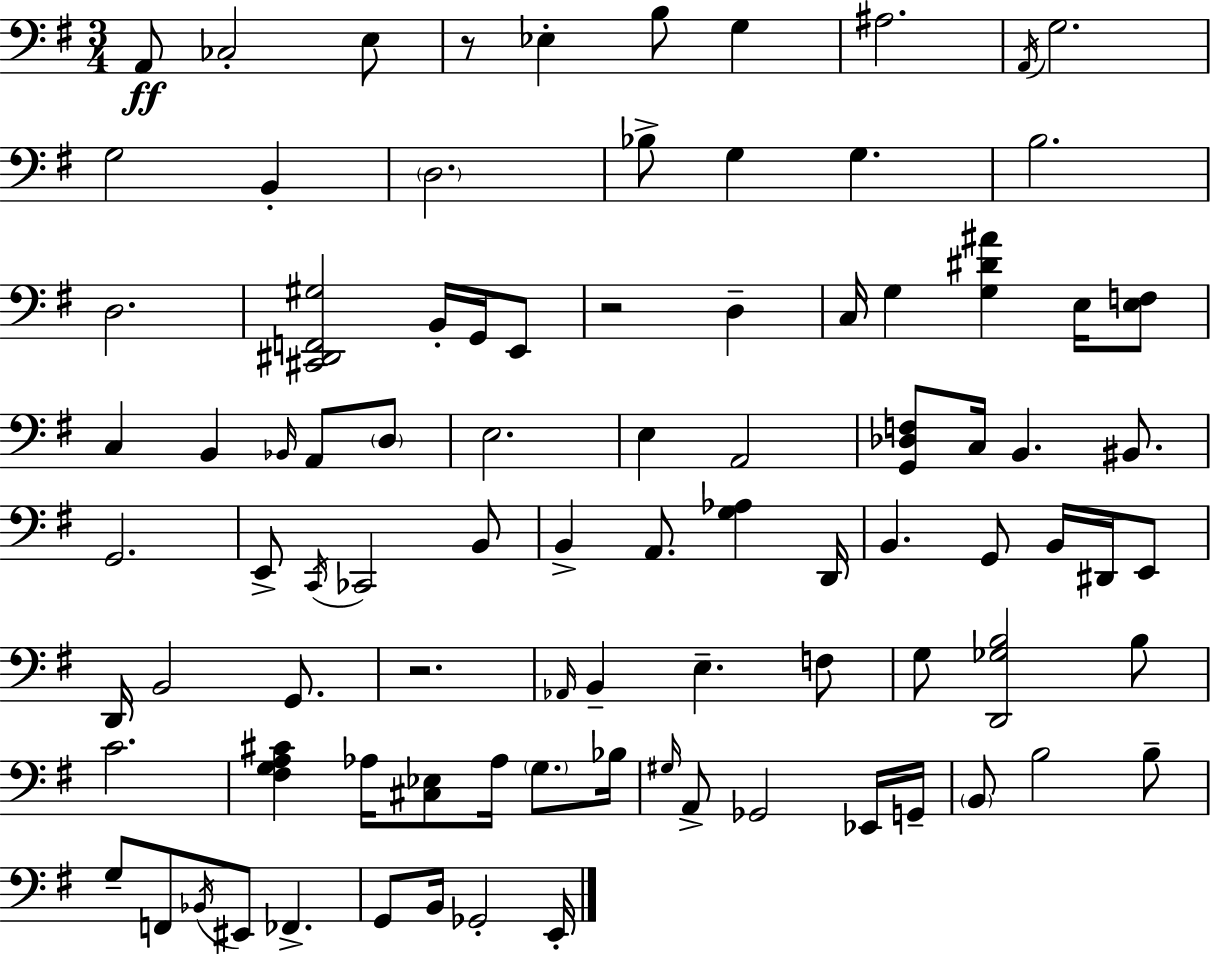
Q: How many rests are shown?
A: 3